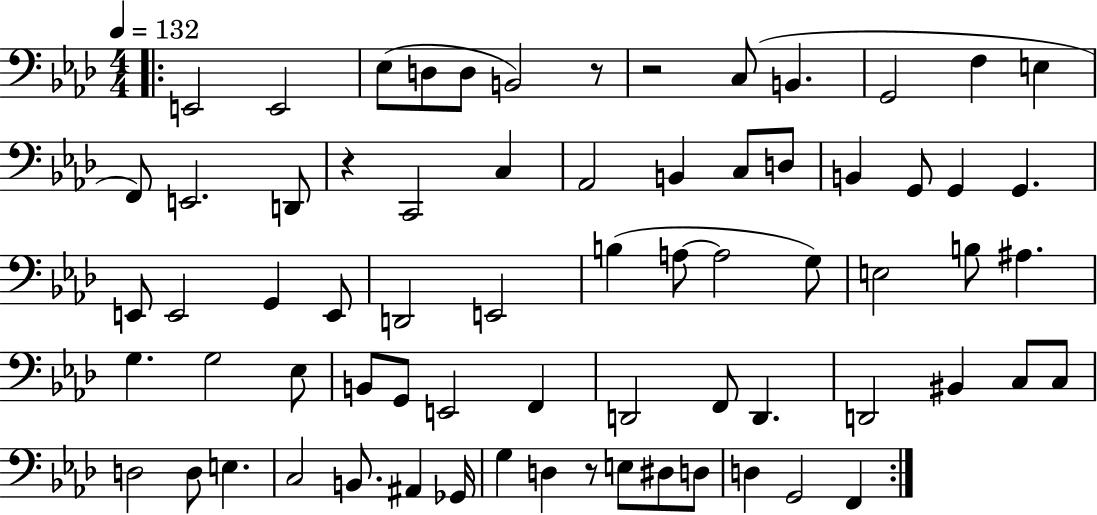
E2/h E2/h Eb3/e D3/e D3/e B2/h R/e R/h C3/e B2/q. G2/h F3/q E3/q F2/e E2/h. D2/e R/q C2/h C3/q Ab2/h B2/q C3/e D3/e B2/q G2/e G2/q G2/q. E2/e E2/h G2/q E2/e D2/h E2/h B3/q A3/e A3/h G3/e E3/h B3/e A#3/q. G3/q. G3/h Eb3/e B2/e G2/e E2/h F2/q D2/h F2/e D2/q. D2/h B#2/q C3/e C3/e D3/h D3/e E3/q. C3/h B2/e. A#2/q Gb2/s G3/q D3/q R/e E3/e D#3/e D3/e D3/q G2/h F2/q